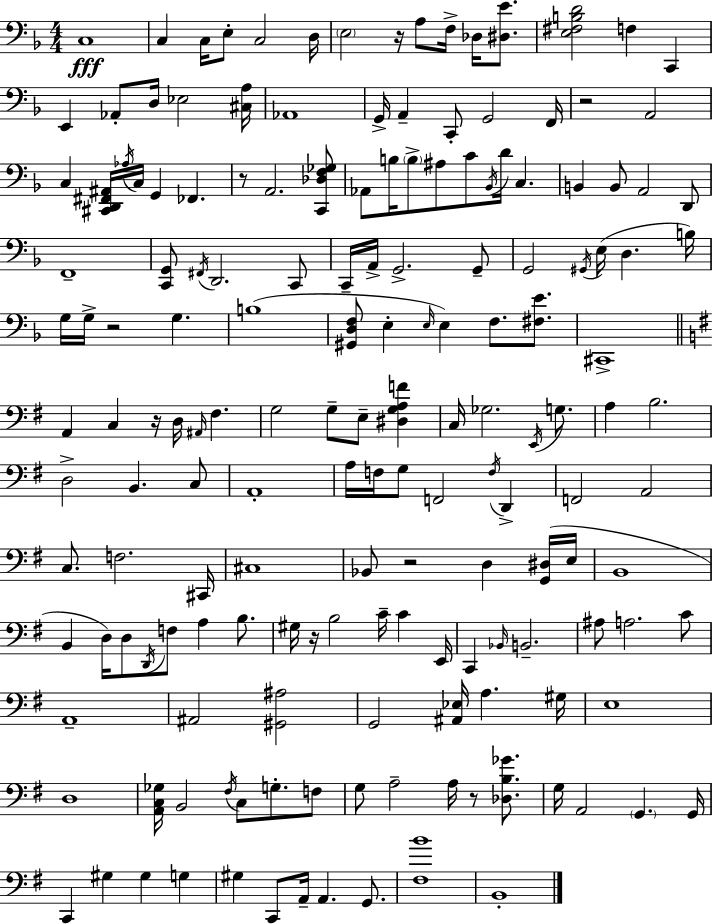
X:1
T:
M:4/4
L:1/8
K:F clef=bass
!fff!C,8 | C,2 C,/2 .E, C,4 D,/2 | E,4 z/2 A, !accent!F,/2 _D,/2 [^D,E]3/2 | [E,^F,=B,D]4 =F,2 C,,2 |
E,,2 ._A,, D,/2 _E,4 [^C,=A,]/2 | _A,,8 | !accent!G,,/2 !tenuto!A,,2 .C,, G,,4 F,,/2 | z4 A,,4 |
C,2 [^C,,D,,^F,,^A,,]/2 {/_A,/2} =C,/2 G,,2 _F,,3 | z A,,6 [C,,_D,F,_G,] | _A,, =B,/2 !accent!=B, ^A, C {/_B,,/2} D/2 C,3 | =B,,2 =B,, A,,4 D,, |
!tenuto!F,,8 | [C,,G,,] {/^F,,/2} D,,6 C,, | !tenuto!C,,/2 !accent!A,,/2 !accent!G,,6 !tenuto!G,, | G,,4 {/^G,,/2} (E,/2 D,3 =B,/2) |
G,/2 !accent!G,/2 z4 G,3 | (=B,8 | [^G,,D,F,] .E,2 {E,/2} E,2) F,3/2 [^F,E]3/2 | !accent!^C,,8 ||
K:G clef=bass
A,,2 C,2 z/2 D,/2 {^A,,/2} F,3 | G,4 !tenuto!G, !tenuto!E, [^D,G,A,=F]2 | C,/2 _G,6 {/E,,/2} =G,3/2 | A,2 B,6 |
!accent!D,4 B,,3 C, | .A,,8 | A,/2 =F,/2 G, =F,,4 {/=F,/2} !accent!D,,2 | =F,,4 A,,4 |
C,3/2 =F,6 ^C,,/2 | ^C,8 | _B,, z4 D,2 ([G,,^D,]/2 E,/2 | B,,8 |
B,,2 D,/2) D, {/D,,/2} =F, A,2 B,3/2 | ^G,/2 z/2 B,4 !tenuto!C/2 C2 E,,/2 | C,,2 {_B,,/2} !tenuto!=B,,6 | ^A, =A,6 C |
!tenuto!A,,8 | ^A,,4 [^G,,^A,]4 | G,,4 [^A,,_E,]/2 =A,3 ^G,/2 | E,8 |
D,8 | [A,,C,_G,]/2 B,,4 {/F,/2} C, .=G,3/2 =F, | G, !tenuto!A,4 A,/2 z [_D,B,_G]3/2 | G,/2 A,,4 G,,3 G,,/2 |
C,,2 ^G,2 ^G,2 =G,2 | ^G,2 C,, !tenuto!A,,/2 A,,3 =G,,3/2 | [F,B]8 | .B,,8 |]